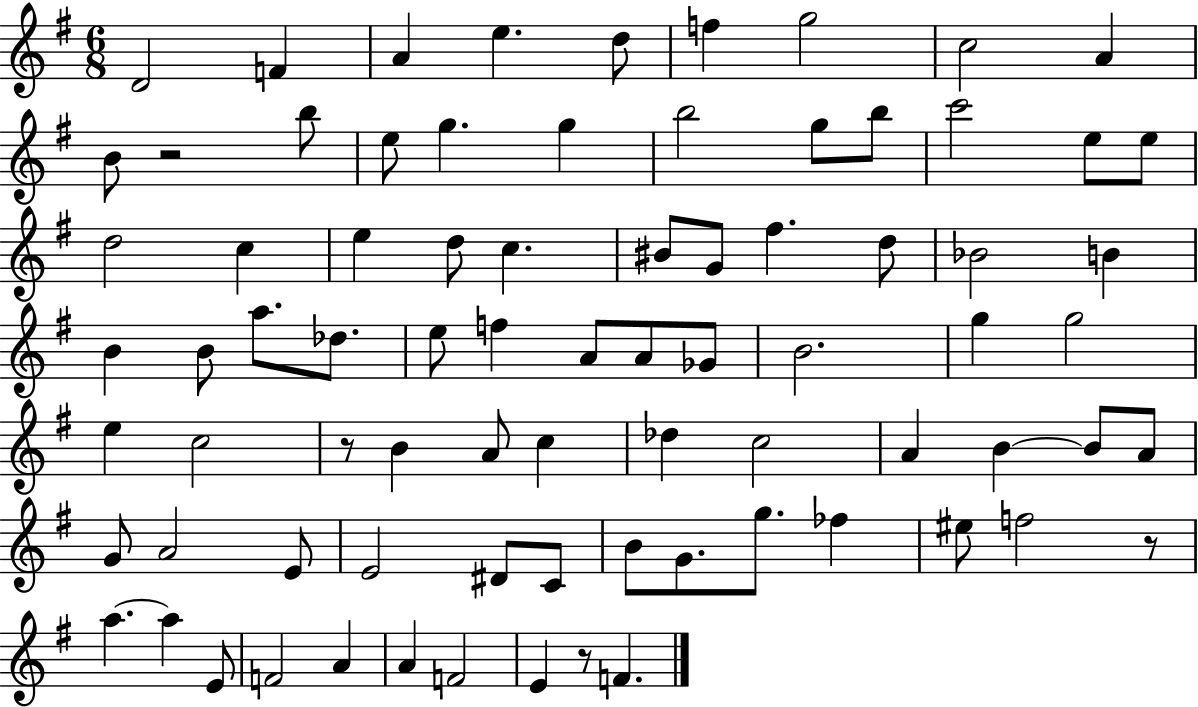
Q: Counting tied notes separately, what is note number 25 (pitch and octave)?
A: C5